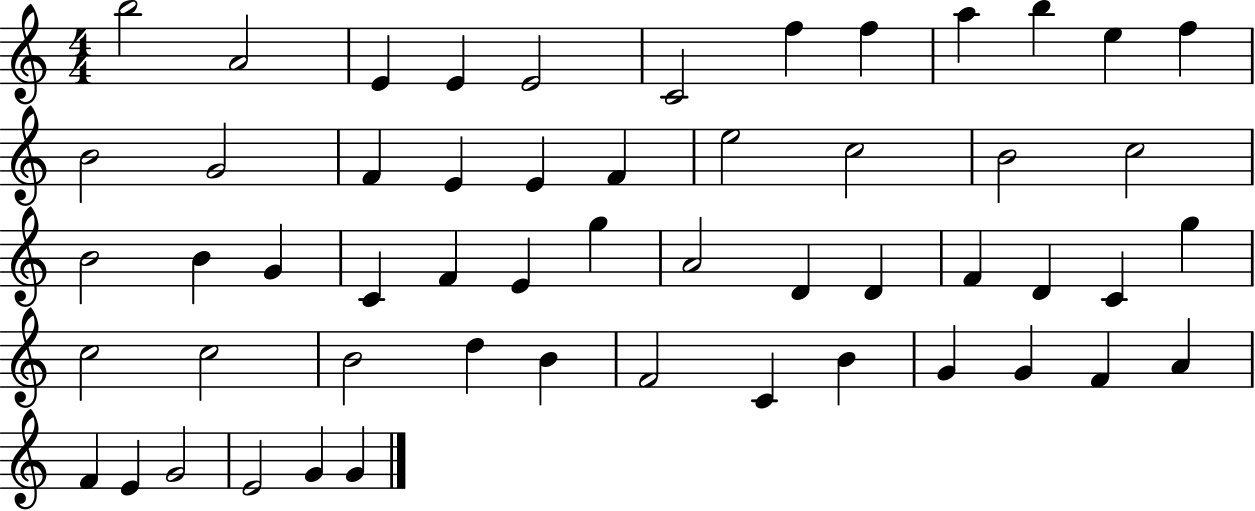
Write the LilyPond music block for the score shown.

{
  \clef treble
  \numericTimeSignature
  \time 4/4
  \key c \major
  b''2 a'2 | e'4 e'4 e'2 | c'2 f''4 f''4 | a''4 b''4 e''4 f''4 | \break b'2 g'2 | f'4 e'4 e'4 f'4 | e''2 c''2 | b'2 c''2 | \break b'2 b'4 g'4 | c'4 f'4 e'4 g''4 | a'2 d'4 d'4 | f'4 d'4 c'4 g''4 | \break c''2 c''2 | b'2 d''4 b'4 | f'2 c'4 b'4 | g'4 g'4 f'4 a'4 | \break f'4 e'4 g'2 | e'2 g'4 g'4 | \bar "|."
}